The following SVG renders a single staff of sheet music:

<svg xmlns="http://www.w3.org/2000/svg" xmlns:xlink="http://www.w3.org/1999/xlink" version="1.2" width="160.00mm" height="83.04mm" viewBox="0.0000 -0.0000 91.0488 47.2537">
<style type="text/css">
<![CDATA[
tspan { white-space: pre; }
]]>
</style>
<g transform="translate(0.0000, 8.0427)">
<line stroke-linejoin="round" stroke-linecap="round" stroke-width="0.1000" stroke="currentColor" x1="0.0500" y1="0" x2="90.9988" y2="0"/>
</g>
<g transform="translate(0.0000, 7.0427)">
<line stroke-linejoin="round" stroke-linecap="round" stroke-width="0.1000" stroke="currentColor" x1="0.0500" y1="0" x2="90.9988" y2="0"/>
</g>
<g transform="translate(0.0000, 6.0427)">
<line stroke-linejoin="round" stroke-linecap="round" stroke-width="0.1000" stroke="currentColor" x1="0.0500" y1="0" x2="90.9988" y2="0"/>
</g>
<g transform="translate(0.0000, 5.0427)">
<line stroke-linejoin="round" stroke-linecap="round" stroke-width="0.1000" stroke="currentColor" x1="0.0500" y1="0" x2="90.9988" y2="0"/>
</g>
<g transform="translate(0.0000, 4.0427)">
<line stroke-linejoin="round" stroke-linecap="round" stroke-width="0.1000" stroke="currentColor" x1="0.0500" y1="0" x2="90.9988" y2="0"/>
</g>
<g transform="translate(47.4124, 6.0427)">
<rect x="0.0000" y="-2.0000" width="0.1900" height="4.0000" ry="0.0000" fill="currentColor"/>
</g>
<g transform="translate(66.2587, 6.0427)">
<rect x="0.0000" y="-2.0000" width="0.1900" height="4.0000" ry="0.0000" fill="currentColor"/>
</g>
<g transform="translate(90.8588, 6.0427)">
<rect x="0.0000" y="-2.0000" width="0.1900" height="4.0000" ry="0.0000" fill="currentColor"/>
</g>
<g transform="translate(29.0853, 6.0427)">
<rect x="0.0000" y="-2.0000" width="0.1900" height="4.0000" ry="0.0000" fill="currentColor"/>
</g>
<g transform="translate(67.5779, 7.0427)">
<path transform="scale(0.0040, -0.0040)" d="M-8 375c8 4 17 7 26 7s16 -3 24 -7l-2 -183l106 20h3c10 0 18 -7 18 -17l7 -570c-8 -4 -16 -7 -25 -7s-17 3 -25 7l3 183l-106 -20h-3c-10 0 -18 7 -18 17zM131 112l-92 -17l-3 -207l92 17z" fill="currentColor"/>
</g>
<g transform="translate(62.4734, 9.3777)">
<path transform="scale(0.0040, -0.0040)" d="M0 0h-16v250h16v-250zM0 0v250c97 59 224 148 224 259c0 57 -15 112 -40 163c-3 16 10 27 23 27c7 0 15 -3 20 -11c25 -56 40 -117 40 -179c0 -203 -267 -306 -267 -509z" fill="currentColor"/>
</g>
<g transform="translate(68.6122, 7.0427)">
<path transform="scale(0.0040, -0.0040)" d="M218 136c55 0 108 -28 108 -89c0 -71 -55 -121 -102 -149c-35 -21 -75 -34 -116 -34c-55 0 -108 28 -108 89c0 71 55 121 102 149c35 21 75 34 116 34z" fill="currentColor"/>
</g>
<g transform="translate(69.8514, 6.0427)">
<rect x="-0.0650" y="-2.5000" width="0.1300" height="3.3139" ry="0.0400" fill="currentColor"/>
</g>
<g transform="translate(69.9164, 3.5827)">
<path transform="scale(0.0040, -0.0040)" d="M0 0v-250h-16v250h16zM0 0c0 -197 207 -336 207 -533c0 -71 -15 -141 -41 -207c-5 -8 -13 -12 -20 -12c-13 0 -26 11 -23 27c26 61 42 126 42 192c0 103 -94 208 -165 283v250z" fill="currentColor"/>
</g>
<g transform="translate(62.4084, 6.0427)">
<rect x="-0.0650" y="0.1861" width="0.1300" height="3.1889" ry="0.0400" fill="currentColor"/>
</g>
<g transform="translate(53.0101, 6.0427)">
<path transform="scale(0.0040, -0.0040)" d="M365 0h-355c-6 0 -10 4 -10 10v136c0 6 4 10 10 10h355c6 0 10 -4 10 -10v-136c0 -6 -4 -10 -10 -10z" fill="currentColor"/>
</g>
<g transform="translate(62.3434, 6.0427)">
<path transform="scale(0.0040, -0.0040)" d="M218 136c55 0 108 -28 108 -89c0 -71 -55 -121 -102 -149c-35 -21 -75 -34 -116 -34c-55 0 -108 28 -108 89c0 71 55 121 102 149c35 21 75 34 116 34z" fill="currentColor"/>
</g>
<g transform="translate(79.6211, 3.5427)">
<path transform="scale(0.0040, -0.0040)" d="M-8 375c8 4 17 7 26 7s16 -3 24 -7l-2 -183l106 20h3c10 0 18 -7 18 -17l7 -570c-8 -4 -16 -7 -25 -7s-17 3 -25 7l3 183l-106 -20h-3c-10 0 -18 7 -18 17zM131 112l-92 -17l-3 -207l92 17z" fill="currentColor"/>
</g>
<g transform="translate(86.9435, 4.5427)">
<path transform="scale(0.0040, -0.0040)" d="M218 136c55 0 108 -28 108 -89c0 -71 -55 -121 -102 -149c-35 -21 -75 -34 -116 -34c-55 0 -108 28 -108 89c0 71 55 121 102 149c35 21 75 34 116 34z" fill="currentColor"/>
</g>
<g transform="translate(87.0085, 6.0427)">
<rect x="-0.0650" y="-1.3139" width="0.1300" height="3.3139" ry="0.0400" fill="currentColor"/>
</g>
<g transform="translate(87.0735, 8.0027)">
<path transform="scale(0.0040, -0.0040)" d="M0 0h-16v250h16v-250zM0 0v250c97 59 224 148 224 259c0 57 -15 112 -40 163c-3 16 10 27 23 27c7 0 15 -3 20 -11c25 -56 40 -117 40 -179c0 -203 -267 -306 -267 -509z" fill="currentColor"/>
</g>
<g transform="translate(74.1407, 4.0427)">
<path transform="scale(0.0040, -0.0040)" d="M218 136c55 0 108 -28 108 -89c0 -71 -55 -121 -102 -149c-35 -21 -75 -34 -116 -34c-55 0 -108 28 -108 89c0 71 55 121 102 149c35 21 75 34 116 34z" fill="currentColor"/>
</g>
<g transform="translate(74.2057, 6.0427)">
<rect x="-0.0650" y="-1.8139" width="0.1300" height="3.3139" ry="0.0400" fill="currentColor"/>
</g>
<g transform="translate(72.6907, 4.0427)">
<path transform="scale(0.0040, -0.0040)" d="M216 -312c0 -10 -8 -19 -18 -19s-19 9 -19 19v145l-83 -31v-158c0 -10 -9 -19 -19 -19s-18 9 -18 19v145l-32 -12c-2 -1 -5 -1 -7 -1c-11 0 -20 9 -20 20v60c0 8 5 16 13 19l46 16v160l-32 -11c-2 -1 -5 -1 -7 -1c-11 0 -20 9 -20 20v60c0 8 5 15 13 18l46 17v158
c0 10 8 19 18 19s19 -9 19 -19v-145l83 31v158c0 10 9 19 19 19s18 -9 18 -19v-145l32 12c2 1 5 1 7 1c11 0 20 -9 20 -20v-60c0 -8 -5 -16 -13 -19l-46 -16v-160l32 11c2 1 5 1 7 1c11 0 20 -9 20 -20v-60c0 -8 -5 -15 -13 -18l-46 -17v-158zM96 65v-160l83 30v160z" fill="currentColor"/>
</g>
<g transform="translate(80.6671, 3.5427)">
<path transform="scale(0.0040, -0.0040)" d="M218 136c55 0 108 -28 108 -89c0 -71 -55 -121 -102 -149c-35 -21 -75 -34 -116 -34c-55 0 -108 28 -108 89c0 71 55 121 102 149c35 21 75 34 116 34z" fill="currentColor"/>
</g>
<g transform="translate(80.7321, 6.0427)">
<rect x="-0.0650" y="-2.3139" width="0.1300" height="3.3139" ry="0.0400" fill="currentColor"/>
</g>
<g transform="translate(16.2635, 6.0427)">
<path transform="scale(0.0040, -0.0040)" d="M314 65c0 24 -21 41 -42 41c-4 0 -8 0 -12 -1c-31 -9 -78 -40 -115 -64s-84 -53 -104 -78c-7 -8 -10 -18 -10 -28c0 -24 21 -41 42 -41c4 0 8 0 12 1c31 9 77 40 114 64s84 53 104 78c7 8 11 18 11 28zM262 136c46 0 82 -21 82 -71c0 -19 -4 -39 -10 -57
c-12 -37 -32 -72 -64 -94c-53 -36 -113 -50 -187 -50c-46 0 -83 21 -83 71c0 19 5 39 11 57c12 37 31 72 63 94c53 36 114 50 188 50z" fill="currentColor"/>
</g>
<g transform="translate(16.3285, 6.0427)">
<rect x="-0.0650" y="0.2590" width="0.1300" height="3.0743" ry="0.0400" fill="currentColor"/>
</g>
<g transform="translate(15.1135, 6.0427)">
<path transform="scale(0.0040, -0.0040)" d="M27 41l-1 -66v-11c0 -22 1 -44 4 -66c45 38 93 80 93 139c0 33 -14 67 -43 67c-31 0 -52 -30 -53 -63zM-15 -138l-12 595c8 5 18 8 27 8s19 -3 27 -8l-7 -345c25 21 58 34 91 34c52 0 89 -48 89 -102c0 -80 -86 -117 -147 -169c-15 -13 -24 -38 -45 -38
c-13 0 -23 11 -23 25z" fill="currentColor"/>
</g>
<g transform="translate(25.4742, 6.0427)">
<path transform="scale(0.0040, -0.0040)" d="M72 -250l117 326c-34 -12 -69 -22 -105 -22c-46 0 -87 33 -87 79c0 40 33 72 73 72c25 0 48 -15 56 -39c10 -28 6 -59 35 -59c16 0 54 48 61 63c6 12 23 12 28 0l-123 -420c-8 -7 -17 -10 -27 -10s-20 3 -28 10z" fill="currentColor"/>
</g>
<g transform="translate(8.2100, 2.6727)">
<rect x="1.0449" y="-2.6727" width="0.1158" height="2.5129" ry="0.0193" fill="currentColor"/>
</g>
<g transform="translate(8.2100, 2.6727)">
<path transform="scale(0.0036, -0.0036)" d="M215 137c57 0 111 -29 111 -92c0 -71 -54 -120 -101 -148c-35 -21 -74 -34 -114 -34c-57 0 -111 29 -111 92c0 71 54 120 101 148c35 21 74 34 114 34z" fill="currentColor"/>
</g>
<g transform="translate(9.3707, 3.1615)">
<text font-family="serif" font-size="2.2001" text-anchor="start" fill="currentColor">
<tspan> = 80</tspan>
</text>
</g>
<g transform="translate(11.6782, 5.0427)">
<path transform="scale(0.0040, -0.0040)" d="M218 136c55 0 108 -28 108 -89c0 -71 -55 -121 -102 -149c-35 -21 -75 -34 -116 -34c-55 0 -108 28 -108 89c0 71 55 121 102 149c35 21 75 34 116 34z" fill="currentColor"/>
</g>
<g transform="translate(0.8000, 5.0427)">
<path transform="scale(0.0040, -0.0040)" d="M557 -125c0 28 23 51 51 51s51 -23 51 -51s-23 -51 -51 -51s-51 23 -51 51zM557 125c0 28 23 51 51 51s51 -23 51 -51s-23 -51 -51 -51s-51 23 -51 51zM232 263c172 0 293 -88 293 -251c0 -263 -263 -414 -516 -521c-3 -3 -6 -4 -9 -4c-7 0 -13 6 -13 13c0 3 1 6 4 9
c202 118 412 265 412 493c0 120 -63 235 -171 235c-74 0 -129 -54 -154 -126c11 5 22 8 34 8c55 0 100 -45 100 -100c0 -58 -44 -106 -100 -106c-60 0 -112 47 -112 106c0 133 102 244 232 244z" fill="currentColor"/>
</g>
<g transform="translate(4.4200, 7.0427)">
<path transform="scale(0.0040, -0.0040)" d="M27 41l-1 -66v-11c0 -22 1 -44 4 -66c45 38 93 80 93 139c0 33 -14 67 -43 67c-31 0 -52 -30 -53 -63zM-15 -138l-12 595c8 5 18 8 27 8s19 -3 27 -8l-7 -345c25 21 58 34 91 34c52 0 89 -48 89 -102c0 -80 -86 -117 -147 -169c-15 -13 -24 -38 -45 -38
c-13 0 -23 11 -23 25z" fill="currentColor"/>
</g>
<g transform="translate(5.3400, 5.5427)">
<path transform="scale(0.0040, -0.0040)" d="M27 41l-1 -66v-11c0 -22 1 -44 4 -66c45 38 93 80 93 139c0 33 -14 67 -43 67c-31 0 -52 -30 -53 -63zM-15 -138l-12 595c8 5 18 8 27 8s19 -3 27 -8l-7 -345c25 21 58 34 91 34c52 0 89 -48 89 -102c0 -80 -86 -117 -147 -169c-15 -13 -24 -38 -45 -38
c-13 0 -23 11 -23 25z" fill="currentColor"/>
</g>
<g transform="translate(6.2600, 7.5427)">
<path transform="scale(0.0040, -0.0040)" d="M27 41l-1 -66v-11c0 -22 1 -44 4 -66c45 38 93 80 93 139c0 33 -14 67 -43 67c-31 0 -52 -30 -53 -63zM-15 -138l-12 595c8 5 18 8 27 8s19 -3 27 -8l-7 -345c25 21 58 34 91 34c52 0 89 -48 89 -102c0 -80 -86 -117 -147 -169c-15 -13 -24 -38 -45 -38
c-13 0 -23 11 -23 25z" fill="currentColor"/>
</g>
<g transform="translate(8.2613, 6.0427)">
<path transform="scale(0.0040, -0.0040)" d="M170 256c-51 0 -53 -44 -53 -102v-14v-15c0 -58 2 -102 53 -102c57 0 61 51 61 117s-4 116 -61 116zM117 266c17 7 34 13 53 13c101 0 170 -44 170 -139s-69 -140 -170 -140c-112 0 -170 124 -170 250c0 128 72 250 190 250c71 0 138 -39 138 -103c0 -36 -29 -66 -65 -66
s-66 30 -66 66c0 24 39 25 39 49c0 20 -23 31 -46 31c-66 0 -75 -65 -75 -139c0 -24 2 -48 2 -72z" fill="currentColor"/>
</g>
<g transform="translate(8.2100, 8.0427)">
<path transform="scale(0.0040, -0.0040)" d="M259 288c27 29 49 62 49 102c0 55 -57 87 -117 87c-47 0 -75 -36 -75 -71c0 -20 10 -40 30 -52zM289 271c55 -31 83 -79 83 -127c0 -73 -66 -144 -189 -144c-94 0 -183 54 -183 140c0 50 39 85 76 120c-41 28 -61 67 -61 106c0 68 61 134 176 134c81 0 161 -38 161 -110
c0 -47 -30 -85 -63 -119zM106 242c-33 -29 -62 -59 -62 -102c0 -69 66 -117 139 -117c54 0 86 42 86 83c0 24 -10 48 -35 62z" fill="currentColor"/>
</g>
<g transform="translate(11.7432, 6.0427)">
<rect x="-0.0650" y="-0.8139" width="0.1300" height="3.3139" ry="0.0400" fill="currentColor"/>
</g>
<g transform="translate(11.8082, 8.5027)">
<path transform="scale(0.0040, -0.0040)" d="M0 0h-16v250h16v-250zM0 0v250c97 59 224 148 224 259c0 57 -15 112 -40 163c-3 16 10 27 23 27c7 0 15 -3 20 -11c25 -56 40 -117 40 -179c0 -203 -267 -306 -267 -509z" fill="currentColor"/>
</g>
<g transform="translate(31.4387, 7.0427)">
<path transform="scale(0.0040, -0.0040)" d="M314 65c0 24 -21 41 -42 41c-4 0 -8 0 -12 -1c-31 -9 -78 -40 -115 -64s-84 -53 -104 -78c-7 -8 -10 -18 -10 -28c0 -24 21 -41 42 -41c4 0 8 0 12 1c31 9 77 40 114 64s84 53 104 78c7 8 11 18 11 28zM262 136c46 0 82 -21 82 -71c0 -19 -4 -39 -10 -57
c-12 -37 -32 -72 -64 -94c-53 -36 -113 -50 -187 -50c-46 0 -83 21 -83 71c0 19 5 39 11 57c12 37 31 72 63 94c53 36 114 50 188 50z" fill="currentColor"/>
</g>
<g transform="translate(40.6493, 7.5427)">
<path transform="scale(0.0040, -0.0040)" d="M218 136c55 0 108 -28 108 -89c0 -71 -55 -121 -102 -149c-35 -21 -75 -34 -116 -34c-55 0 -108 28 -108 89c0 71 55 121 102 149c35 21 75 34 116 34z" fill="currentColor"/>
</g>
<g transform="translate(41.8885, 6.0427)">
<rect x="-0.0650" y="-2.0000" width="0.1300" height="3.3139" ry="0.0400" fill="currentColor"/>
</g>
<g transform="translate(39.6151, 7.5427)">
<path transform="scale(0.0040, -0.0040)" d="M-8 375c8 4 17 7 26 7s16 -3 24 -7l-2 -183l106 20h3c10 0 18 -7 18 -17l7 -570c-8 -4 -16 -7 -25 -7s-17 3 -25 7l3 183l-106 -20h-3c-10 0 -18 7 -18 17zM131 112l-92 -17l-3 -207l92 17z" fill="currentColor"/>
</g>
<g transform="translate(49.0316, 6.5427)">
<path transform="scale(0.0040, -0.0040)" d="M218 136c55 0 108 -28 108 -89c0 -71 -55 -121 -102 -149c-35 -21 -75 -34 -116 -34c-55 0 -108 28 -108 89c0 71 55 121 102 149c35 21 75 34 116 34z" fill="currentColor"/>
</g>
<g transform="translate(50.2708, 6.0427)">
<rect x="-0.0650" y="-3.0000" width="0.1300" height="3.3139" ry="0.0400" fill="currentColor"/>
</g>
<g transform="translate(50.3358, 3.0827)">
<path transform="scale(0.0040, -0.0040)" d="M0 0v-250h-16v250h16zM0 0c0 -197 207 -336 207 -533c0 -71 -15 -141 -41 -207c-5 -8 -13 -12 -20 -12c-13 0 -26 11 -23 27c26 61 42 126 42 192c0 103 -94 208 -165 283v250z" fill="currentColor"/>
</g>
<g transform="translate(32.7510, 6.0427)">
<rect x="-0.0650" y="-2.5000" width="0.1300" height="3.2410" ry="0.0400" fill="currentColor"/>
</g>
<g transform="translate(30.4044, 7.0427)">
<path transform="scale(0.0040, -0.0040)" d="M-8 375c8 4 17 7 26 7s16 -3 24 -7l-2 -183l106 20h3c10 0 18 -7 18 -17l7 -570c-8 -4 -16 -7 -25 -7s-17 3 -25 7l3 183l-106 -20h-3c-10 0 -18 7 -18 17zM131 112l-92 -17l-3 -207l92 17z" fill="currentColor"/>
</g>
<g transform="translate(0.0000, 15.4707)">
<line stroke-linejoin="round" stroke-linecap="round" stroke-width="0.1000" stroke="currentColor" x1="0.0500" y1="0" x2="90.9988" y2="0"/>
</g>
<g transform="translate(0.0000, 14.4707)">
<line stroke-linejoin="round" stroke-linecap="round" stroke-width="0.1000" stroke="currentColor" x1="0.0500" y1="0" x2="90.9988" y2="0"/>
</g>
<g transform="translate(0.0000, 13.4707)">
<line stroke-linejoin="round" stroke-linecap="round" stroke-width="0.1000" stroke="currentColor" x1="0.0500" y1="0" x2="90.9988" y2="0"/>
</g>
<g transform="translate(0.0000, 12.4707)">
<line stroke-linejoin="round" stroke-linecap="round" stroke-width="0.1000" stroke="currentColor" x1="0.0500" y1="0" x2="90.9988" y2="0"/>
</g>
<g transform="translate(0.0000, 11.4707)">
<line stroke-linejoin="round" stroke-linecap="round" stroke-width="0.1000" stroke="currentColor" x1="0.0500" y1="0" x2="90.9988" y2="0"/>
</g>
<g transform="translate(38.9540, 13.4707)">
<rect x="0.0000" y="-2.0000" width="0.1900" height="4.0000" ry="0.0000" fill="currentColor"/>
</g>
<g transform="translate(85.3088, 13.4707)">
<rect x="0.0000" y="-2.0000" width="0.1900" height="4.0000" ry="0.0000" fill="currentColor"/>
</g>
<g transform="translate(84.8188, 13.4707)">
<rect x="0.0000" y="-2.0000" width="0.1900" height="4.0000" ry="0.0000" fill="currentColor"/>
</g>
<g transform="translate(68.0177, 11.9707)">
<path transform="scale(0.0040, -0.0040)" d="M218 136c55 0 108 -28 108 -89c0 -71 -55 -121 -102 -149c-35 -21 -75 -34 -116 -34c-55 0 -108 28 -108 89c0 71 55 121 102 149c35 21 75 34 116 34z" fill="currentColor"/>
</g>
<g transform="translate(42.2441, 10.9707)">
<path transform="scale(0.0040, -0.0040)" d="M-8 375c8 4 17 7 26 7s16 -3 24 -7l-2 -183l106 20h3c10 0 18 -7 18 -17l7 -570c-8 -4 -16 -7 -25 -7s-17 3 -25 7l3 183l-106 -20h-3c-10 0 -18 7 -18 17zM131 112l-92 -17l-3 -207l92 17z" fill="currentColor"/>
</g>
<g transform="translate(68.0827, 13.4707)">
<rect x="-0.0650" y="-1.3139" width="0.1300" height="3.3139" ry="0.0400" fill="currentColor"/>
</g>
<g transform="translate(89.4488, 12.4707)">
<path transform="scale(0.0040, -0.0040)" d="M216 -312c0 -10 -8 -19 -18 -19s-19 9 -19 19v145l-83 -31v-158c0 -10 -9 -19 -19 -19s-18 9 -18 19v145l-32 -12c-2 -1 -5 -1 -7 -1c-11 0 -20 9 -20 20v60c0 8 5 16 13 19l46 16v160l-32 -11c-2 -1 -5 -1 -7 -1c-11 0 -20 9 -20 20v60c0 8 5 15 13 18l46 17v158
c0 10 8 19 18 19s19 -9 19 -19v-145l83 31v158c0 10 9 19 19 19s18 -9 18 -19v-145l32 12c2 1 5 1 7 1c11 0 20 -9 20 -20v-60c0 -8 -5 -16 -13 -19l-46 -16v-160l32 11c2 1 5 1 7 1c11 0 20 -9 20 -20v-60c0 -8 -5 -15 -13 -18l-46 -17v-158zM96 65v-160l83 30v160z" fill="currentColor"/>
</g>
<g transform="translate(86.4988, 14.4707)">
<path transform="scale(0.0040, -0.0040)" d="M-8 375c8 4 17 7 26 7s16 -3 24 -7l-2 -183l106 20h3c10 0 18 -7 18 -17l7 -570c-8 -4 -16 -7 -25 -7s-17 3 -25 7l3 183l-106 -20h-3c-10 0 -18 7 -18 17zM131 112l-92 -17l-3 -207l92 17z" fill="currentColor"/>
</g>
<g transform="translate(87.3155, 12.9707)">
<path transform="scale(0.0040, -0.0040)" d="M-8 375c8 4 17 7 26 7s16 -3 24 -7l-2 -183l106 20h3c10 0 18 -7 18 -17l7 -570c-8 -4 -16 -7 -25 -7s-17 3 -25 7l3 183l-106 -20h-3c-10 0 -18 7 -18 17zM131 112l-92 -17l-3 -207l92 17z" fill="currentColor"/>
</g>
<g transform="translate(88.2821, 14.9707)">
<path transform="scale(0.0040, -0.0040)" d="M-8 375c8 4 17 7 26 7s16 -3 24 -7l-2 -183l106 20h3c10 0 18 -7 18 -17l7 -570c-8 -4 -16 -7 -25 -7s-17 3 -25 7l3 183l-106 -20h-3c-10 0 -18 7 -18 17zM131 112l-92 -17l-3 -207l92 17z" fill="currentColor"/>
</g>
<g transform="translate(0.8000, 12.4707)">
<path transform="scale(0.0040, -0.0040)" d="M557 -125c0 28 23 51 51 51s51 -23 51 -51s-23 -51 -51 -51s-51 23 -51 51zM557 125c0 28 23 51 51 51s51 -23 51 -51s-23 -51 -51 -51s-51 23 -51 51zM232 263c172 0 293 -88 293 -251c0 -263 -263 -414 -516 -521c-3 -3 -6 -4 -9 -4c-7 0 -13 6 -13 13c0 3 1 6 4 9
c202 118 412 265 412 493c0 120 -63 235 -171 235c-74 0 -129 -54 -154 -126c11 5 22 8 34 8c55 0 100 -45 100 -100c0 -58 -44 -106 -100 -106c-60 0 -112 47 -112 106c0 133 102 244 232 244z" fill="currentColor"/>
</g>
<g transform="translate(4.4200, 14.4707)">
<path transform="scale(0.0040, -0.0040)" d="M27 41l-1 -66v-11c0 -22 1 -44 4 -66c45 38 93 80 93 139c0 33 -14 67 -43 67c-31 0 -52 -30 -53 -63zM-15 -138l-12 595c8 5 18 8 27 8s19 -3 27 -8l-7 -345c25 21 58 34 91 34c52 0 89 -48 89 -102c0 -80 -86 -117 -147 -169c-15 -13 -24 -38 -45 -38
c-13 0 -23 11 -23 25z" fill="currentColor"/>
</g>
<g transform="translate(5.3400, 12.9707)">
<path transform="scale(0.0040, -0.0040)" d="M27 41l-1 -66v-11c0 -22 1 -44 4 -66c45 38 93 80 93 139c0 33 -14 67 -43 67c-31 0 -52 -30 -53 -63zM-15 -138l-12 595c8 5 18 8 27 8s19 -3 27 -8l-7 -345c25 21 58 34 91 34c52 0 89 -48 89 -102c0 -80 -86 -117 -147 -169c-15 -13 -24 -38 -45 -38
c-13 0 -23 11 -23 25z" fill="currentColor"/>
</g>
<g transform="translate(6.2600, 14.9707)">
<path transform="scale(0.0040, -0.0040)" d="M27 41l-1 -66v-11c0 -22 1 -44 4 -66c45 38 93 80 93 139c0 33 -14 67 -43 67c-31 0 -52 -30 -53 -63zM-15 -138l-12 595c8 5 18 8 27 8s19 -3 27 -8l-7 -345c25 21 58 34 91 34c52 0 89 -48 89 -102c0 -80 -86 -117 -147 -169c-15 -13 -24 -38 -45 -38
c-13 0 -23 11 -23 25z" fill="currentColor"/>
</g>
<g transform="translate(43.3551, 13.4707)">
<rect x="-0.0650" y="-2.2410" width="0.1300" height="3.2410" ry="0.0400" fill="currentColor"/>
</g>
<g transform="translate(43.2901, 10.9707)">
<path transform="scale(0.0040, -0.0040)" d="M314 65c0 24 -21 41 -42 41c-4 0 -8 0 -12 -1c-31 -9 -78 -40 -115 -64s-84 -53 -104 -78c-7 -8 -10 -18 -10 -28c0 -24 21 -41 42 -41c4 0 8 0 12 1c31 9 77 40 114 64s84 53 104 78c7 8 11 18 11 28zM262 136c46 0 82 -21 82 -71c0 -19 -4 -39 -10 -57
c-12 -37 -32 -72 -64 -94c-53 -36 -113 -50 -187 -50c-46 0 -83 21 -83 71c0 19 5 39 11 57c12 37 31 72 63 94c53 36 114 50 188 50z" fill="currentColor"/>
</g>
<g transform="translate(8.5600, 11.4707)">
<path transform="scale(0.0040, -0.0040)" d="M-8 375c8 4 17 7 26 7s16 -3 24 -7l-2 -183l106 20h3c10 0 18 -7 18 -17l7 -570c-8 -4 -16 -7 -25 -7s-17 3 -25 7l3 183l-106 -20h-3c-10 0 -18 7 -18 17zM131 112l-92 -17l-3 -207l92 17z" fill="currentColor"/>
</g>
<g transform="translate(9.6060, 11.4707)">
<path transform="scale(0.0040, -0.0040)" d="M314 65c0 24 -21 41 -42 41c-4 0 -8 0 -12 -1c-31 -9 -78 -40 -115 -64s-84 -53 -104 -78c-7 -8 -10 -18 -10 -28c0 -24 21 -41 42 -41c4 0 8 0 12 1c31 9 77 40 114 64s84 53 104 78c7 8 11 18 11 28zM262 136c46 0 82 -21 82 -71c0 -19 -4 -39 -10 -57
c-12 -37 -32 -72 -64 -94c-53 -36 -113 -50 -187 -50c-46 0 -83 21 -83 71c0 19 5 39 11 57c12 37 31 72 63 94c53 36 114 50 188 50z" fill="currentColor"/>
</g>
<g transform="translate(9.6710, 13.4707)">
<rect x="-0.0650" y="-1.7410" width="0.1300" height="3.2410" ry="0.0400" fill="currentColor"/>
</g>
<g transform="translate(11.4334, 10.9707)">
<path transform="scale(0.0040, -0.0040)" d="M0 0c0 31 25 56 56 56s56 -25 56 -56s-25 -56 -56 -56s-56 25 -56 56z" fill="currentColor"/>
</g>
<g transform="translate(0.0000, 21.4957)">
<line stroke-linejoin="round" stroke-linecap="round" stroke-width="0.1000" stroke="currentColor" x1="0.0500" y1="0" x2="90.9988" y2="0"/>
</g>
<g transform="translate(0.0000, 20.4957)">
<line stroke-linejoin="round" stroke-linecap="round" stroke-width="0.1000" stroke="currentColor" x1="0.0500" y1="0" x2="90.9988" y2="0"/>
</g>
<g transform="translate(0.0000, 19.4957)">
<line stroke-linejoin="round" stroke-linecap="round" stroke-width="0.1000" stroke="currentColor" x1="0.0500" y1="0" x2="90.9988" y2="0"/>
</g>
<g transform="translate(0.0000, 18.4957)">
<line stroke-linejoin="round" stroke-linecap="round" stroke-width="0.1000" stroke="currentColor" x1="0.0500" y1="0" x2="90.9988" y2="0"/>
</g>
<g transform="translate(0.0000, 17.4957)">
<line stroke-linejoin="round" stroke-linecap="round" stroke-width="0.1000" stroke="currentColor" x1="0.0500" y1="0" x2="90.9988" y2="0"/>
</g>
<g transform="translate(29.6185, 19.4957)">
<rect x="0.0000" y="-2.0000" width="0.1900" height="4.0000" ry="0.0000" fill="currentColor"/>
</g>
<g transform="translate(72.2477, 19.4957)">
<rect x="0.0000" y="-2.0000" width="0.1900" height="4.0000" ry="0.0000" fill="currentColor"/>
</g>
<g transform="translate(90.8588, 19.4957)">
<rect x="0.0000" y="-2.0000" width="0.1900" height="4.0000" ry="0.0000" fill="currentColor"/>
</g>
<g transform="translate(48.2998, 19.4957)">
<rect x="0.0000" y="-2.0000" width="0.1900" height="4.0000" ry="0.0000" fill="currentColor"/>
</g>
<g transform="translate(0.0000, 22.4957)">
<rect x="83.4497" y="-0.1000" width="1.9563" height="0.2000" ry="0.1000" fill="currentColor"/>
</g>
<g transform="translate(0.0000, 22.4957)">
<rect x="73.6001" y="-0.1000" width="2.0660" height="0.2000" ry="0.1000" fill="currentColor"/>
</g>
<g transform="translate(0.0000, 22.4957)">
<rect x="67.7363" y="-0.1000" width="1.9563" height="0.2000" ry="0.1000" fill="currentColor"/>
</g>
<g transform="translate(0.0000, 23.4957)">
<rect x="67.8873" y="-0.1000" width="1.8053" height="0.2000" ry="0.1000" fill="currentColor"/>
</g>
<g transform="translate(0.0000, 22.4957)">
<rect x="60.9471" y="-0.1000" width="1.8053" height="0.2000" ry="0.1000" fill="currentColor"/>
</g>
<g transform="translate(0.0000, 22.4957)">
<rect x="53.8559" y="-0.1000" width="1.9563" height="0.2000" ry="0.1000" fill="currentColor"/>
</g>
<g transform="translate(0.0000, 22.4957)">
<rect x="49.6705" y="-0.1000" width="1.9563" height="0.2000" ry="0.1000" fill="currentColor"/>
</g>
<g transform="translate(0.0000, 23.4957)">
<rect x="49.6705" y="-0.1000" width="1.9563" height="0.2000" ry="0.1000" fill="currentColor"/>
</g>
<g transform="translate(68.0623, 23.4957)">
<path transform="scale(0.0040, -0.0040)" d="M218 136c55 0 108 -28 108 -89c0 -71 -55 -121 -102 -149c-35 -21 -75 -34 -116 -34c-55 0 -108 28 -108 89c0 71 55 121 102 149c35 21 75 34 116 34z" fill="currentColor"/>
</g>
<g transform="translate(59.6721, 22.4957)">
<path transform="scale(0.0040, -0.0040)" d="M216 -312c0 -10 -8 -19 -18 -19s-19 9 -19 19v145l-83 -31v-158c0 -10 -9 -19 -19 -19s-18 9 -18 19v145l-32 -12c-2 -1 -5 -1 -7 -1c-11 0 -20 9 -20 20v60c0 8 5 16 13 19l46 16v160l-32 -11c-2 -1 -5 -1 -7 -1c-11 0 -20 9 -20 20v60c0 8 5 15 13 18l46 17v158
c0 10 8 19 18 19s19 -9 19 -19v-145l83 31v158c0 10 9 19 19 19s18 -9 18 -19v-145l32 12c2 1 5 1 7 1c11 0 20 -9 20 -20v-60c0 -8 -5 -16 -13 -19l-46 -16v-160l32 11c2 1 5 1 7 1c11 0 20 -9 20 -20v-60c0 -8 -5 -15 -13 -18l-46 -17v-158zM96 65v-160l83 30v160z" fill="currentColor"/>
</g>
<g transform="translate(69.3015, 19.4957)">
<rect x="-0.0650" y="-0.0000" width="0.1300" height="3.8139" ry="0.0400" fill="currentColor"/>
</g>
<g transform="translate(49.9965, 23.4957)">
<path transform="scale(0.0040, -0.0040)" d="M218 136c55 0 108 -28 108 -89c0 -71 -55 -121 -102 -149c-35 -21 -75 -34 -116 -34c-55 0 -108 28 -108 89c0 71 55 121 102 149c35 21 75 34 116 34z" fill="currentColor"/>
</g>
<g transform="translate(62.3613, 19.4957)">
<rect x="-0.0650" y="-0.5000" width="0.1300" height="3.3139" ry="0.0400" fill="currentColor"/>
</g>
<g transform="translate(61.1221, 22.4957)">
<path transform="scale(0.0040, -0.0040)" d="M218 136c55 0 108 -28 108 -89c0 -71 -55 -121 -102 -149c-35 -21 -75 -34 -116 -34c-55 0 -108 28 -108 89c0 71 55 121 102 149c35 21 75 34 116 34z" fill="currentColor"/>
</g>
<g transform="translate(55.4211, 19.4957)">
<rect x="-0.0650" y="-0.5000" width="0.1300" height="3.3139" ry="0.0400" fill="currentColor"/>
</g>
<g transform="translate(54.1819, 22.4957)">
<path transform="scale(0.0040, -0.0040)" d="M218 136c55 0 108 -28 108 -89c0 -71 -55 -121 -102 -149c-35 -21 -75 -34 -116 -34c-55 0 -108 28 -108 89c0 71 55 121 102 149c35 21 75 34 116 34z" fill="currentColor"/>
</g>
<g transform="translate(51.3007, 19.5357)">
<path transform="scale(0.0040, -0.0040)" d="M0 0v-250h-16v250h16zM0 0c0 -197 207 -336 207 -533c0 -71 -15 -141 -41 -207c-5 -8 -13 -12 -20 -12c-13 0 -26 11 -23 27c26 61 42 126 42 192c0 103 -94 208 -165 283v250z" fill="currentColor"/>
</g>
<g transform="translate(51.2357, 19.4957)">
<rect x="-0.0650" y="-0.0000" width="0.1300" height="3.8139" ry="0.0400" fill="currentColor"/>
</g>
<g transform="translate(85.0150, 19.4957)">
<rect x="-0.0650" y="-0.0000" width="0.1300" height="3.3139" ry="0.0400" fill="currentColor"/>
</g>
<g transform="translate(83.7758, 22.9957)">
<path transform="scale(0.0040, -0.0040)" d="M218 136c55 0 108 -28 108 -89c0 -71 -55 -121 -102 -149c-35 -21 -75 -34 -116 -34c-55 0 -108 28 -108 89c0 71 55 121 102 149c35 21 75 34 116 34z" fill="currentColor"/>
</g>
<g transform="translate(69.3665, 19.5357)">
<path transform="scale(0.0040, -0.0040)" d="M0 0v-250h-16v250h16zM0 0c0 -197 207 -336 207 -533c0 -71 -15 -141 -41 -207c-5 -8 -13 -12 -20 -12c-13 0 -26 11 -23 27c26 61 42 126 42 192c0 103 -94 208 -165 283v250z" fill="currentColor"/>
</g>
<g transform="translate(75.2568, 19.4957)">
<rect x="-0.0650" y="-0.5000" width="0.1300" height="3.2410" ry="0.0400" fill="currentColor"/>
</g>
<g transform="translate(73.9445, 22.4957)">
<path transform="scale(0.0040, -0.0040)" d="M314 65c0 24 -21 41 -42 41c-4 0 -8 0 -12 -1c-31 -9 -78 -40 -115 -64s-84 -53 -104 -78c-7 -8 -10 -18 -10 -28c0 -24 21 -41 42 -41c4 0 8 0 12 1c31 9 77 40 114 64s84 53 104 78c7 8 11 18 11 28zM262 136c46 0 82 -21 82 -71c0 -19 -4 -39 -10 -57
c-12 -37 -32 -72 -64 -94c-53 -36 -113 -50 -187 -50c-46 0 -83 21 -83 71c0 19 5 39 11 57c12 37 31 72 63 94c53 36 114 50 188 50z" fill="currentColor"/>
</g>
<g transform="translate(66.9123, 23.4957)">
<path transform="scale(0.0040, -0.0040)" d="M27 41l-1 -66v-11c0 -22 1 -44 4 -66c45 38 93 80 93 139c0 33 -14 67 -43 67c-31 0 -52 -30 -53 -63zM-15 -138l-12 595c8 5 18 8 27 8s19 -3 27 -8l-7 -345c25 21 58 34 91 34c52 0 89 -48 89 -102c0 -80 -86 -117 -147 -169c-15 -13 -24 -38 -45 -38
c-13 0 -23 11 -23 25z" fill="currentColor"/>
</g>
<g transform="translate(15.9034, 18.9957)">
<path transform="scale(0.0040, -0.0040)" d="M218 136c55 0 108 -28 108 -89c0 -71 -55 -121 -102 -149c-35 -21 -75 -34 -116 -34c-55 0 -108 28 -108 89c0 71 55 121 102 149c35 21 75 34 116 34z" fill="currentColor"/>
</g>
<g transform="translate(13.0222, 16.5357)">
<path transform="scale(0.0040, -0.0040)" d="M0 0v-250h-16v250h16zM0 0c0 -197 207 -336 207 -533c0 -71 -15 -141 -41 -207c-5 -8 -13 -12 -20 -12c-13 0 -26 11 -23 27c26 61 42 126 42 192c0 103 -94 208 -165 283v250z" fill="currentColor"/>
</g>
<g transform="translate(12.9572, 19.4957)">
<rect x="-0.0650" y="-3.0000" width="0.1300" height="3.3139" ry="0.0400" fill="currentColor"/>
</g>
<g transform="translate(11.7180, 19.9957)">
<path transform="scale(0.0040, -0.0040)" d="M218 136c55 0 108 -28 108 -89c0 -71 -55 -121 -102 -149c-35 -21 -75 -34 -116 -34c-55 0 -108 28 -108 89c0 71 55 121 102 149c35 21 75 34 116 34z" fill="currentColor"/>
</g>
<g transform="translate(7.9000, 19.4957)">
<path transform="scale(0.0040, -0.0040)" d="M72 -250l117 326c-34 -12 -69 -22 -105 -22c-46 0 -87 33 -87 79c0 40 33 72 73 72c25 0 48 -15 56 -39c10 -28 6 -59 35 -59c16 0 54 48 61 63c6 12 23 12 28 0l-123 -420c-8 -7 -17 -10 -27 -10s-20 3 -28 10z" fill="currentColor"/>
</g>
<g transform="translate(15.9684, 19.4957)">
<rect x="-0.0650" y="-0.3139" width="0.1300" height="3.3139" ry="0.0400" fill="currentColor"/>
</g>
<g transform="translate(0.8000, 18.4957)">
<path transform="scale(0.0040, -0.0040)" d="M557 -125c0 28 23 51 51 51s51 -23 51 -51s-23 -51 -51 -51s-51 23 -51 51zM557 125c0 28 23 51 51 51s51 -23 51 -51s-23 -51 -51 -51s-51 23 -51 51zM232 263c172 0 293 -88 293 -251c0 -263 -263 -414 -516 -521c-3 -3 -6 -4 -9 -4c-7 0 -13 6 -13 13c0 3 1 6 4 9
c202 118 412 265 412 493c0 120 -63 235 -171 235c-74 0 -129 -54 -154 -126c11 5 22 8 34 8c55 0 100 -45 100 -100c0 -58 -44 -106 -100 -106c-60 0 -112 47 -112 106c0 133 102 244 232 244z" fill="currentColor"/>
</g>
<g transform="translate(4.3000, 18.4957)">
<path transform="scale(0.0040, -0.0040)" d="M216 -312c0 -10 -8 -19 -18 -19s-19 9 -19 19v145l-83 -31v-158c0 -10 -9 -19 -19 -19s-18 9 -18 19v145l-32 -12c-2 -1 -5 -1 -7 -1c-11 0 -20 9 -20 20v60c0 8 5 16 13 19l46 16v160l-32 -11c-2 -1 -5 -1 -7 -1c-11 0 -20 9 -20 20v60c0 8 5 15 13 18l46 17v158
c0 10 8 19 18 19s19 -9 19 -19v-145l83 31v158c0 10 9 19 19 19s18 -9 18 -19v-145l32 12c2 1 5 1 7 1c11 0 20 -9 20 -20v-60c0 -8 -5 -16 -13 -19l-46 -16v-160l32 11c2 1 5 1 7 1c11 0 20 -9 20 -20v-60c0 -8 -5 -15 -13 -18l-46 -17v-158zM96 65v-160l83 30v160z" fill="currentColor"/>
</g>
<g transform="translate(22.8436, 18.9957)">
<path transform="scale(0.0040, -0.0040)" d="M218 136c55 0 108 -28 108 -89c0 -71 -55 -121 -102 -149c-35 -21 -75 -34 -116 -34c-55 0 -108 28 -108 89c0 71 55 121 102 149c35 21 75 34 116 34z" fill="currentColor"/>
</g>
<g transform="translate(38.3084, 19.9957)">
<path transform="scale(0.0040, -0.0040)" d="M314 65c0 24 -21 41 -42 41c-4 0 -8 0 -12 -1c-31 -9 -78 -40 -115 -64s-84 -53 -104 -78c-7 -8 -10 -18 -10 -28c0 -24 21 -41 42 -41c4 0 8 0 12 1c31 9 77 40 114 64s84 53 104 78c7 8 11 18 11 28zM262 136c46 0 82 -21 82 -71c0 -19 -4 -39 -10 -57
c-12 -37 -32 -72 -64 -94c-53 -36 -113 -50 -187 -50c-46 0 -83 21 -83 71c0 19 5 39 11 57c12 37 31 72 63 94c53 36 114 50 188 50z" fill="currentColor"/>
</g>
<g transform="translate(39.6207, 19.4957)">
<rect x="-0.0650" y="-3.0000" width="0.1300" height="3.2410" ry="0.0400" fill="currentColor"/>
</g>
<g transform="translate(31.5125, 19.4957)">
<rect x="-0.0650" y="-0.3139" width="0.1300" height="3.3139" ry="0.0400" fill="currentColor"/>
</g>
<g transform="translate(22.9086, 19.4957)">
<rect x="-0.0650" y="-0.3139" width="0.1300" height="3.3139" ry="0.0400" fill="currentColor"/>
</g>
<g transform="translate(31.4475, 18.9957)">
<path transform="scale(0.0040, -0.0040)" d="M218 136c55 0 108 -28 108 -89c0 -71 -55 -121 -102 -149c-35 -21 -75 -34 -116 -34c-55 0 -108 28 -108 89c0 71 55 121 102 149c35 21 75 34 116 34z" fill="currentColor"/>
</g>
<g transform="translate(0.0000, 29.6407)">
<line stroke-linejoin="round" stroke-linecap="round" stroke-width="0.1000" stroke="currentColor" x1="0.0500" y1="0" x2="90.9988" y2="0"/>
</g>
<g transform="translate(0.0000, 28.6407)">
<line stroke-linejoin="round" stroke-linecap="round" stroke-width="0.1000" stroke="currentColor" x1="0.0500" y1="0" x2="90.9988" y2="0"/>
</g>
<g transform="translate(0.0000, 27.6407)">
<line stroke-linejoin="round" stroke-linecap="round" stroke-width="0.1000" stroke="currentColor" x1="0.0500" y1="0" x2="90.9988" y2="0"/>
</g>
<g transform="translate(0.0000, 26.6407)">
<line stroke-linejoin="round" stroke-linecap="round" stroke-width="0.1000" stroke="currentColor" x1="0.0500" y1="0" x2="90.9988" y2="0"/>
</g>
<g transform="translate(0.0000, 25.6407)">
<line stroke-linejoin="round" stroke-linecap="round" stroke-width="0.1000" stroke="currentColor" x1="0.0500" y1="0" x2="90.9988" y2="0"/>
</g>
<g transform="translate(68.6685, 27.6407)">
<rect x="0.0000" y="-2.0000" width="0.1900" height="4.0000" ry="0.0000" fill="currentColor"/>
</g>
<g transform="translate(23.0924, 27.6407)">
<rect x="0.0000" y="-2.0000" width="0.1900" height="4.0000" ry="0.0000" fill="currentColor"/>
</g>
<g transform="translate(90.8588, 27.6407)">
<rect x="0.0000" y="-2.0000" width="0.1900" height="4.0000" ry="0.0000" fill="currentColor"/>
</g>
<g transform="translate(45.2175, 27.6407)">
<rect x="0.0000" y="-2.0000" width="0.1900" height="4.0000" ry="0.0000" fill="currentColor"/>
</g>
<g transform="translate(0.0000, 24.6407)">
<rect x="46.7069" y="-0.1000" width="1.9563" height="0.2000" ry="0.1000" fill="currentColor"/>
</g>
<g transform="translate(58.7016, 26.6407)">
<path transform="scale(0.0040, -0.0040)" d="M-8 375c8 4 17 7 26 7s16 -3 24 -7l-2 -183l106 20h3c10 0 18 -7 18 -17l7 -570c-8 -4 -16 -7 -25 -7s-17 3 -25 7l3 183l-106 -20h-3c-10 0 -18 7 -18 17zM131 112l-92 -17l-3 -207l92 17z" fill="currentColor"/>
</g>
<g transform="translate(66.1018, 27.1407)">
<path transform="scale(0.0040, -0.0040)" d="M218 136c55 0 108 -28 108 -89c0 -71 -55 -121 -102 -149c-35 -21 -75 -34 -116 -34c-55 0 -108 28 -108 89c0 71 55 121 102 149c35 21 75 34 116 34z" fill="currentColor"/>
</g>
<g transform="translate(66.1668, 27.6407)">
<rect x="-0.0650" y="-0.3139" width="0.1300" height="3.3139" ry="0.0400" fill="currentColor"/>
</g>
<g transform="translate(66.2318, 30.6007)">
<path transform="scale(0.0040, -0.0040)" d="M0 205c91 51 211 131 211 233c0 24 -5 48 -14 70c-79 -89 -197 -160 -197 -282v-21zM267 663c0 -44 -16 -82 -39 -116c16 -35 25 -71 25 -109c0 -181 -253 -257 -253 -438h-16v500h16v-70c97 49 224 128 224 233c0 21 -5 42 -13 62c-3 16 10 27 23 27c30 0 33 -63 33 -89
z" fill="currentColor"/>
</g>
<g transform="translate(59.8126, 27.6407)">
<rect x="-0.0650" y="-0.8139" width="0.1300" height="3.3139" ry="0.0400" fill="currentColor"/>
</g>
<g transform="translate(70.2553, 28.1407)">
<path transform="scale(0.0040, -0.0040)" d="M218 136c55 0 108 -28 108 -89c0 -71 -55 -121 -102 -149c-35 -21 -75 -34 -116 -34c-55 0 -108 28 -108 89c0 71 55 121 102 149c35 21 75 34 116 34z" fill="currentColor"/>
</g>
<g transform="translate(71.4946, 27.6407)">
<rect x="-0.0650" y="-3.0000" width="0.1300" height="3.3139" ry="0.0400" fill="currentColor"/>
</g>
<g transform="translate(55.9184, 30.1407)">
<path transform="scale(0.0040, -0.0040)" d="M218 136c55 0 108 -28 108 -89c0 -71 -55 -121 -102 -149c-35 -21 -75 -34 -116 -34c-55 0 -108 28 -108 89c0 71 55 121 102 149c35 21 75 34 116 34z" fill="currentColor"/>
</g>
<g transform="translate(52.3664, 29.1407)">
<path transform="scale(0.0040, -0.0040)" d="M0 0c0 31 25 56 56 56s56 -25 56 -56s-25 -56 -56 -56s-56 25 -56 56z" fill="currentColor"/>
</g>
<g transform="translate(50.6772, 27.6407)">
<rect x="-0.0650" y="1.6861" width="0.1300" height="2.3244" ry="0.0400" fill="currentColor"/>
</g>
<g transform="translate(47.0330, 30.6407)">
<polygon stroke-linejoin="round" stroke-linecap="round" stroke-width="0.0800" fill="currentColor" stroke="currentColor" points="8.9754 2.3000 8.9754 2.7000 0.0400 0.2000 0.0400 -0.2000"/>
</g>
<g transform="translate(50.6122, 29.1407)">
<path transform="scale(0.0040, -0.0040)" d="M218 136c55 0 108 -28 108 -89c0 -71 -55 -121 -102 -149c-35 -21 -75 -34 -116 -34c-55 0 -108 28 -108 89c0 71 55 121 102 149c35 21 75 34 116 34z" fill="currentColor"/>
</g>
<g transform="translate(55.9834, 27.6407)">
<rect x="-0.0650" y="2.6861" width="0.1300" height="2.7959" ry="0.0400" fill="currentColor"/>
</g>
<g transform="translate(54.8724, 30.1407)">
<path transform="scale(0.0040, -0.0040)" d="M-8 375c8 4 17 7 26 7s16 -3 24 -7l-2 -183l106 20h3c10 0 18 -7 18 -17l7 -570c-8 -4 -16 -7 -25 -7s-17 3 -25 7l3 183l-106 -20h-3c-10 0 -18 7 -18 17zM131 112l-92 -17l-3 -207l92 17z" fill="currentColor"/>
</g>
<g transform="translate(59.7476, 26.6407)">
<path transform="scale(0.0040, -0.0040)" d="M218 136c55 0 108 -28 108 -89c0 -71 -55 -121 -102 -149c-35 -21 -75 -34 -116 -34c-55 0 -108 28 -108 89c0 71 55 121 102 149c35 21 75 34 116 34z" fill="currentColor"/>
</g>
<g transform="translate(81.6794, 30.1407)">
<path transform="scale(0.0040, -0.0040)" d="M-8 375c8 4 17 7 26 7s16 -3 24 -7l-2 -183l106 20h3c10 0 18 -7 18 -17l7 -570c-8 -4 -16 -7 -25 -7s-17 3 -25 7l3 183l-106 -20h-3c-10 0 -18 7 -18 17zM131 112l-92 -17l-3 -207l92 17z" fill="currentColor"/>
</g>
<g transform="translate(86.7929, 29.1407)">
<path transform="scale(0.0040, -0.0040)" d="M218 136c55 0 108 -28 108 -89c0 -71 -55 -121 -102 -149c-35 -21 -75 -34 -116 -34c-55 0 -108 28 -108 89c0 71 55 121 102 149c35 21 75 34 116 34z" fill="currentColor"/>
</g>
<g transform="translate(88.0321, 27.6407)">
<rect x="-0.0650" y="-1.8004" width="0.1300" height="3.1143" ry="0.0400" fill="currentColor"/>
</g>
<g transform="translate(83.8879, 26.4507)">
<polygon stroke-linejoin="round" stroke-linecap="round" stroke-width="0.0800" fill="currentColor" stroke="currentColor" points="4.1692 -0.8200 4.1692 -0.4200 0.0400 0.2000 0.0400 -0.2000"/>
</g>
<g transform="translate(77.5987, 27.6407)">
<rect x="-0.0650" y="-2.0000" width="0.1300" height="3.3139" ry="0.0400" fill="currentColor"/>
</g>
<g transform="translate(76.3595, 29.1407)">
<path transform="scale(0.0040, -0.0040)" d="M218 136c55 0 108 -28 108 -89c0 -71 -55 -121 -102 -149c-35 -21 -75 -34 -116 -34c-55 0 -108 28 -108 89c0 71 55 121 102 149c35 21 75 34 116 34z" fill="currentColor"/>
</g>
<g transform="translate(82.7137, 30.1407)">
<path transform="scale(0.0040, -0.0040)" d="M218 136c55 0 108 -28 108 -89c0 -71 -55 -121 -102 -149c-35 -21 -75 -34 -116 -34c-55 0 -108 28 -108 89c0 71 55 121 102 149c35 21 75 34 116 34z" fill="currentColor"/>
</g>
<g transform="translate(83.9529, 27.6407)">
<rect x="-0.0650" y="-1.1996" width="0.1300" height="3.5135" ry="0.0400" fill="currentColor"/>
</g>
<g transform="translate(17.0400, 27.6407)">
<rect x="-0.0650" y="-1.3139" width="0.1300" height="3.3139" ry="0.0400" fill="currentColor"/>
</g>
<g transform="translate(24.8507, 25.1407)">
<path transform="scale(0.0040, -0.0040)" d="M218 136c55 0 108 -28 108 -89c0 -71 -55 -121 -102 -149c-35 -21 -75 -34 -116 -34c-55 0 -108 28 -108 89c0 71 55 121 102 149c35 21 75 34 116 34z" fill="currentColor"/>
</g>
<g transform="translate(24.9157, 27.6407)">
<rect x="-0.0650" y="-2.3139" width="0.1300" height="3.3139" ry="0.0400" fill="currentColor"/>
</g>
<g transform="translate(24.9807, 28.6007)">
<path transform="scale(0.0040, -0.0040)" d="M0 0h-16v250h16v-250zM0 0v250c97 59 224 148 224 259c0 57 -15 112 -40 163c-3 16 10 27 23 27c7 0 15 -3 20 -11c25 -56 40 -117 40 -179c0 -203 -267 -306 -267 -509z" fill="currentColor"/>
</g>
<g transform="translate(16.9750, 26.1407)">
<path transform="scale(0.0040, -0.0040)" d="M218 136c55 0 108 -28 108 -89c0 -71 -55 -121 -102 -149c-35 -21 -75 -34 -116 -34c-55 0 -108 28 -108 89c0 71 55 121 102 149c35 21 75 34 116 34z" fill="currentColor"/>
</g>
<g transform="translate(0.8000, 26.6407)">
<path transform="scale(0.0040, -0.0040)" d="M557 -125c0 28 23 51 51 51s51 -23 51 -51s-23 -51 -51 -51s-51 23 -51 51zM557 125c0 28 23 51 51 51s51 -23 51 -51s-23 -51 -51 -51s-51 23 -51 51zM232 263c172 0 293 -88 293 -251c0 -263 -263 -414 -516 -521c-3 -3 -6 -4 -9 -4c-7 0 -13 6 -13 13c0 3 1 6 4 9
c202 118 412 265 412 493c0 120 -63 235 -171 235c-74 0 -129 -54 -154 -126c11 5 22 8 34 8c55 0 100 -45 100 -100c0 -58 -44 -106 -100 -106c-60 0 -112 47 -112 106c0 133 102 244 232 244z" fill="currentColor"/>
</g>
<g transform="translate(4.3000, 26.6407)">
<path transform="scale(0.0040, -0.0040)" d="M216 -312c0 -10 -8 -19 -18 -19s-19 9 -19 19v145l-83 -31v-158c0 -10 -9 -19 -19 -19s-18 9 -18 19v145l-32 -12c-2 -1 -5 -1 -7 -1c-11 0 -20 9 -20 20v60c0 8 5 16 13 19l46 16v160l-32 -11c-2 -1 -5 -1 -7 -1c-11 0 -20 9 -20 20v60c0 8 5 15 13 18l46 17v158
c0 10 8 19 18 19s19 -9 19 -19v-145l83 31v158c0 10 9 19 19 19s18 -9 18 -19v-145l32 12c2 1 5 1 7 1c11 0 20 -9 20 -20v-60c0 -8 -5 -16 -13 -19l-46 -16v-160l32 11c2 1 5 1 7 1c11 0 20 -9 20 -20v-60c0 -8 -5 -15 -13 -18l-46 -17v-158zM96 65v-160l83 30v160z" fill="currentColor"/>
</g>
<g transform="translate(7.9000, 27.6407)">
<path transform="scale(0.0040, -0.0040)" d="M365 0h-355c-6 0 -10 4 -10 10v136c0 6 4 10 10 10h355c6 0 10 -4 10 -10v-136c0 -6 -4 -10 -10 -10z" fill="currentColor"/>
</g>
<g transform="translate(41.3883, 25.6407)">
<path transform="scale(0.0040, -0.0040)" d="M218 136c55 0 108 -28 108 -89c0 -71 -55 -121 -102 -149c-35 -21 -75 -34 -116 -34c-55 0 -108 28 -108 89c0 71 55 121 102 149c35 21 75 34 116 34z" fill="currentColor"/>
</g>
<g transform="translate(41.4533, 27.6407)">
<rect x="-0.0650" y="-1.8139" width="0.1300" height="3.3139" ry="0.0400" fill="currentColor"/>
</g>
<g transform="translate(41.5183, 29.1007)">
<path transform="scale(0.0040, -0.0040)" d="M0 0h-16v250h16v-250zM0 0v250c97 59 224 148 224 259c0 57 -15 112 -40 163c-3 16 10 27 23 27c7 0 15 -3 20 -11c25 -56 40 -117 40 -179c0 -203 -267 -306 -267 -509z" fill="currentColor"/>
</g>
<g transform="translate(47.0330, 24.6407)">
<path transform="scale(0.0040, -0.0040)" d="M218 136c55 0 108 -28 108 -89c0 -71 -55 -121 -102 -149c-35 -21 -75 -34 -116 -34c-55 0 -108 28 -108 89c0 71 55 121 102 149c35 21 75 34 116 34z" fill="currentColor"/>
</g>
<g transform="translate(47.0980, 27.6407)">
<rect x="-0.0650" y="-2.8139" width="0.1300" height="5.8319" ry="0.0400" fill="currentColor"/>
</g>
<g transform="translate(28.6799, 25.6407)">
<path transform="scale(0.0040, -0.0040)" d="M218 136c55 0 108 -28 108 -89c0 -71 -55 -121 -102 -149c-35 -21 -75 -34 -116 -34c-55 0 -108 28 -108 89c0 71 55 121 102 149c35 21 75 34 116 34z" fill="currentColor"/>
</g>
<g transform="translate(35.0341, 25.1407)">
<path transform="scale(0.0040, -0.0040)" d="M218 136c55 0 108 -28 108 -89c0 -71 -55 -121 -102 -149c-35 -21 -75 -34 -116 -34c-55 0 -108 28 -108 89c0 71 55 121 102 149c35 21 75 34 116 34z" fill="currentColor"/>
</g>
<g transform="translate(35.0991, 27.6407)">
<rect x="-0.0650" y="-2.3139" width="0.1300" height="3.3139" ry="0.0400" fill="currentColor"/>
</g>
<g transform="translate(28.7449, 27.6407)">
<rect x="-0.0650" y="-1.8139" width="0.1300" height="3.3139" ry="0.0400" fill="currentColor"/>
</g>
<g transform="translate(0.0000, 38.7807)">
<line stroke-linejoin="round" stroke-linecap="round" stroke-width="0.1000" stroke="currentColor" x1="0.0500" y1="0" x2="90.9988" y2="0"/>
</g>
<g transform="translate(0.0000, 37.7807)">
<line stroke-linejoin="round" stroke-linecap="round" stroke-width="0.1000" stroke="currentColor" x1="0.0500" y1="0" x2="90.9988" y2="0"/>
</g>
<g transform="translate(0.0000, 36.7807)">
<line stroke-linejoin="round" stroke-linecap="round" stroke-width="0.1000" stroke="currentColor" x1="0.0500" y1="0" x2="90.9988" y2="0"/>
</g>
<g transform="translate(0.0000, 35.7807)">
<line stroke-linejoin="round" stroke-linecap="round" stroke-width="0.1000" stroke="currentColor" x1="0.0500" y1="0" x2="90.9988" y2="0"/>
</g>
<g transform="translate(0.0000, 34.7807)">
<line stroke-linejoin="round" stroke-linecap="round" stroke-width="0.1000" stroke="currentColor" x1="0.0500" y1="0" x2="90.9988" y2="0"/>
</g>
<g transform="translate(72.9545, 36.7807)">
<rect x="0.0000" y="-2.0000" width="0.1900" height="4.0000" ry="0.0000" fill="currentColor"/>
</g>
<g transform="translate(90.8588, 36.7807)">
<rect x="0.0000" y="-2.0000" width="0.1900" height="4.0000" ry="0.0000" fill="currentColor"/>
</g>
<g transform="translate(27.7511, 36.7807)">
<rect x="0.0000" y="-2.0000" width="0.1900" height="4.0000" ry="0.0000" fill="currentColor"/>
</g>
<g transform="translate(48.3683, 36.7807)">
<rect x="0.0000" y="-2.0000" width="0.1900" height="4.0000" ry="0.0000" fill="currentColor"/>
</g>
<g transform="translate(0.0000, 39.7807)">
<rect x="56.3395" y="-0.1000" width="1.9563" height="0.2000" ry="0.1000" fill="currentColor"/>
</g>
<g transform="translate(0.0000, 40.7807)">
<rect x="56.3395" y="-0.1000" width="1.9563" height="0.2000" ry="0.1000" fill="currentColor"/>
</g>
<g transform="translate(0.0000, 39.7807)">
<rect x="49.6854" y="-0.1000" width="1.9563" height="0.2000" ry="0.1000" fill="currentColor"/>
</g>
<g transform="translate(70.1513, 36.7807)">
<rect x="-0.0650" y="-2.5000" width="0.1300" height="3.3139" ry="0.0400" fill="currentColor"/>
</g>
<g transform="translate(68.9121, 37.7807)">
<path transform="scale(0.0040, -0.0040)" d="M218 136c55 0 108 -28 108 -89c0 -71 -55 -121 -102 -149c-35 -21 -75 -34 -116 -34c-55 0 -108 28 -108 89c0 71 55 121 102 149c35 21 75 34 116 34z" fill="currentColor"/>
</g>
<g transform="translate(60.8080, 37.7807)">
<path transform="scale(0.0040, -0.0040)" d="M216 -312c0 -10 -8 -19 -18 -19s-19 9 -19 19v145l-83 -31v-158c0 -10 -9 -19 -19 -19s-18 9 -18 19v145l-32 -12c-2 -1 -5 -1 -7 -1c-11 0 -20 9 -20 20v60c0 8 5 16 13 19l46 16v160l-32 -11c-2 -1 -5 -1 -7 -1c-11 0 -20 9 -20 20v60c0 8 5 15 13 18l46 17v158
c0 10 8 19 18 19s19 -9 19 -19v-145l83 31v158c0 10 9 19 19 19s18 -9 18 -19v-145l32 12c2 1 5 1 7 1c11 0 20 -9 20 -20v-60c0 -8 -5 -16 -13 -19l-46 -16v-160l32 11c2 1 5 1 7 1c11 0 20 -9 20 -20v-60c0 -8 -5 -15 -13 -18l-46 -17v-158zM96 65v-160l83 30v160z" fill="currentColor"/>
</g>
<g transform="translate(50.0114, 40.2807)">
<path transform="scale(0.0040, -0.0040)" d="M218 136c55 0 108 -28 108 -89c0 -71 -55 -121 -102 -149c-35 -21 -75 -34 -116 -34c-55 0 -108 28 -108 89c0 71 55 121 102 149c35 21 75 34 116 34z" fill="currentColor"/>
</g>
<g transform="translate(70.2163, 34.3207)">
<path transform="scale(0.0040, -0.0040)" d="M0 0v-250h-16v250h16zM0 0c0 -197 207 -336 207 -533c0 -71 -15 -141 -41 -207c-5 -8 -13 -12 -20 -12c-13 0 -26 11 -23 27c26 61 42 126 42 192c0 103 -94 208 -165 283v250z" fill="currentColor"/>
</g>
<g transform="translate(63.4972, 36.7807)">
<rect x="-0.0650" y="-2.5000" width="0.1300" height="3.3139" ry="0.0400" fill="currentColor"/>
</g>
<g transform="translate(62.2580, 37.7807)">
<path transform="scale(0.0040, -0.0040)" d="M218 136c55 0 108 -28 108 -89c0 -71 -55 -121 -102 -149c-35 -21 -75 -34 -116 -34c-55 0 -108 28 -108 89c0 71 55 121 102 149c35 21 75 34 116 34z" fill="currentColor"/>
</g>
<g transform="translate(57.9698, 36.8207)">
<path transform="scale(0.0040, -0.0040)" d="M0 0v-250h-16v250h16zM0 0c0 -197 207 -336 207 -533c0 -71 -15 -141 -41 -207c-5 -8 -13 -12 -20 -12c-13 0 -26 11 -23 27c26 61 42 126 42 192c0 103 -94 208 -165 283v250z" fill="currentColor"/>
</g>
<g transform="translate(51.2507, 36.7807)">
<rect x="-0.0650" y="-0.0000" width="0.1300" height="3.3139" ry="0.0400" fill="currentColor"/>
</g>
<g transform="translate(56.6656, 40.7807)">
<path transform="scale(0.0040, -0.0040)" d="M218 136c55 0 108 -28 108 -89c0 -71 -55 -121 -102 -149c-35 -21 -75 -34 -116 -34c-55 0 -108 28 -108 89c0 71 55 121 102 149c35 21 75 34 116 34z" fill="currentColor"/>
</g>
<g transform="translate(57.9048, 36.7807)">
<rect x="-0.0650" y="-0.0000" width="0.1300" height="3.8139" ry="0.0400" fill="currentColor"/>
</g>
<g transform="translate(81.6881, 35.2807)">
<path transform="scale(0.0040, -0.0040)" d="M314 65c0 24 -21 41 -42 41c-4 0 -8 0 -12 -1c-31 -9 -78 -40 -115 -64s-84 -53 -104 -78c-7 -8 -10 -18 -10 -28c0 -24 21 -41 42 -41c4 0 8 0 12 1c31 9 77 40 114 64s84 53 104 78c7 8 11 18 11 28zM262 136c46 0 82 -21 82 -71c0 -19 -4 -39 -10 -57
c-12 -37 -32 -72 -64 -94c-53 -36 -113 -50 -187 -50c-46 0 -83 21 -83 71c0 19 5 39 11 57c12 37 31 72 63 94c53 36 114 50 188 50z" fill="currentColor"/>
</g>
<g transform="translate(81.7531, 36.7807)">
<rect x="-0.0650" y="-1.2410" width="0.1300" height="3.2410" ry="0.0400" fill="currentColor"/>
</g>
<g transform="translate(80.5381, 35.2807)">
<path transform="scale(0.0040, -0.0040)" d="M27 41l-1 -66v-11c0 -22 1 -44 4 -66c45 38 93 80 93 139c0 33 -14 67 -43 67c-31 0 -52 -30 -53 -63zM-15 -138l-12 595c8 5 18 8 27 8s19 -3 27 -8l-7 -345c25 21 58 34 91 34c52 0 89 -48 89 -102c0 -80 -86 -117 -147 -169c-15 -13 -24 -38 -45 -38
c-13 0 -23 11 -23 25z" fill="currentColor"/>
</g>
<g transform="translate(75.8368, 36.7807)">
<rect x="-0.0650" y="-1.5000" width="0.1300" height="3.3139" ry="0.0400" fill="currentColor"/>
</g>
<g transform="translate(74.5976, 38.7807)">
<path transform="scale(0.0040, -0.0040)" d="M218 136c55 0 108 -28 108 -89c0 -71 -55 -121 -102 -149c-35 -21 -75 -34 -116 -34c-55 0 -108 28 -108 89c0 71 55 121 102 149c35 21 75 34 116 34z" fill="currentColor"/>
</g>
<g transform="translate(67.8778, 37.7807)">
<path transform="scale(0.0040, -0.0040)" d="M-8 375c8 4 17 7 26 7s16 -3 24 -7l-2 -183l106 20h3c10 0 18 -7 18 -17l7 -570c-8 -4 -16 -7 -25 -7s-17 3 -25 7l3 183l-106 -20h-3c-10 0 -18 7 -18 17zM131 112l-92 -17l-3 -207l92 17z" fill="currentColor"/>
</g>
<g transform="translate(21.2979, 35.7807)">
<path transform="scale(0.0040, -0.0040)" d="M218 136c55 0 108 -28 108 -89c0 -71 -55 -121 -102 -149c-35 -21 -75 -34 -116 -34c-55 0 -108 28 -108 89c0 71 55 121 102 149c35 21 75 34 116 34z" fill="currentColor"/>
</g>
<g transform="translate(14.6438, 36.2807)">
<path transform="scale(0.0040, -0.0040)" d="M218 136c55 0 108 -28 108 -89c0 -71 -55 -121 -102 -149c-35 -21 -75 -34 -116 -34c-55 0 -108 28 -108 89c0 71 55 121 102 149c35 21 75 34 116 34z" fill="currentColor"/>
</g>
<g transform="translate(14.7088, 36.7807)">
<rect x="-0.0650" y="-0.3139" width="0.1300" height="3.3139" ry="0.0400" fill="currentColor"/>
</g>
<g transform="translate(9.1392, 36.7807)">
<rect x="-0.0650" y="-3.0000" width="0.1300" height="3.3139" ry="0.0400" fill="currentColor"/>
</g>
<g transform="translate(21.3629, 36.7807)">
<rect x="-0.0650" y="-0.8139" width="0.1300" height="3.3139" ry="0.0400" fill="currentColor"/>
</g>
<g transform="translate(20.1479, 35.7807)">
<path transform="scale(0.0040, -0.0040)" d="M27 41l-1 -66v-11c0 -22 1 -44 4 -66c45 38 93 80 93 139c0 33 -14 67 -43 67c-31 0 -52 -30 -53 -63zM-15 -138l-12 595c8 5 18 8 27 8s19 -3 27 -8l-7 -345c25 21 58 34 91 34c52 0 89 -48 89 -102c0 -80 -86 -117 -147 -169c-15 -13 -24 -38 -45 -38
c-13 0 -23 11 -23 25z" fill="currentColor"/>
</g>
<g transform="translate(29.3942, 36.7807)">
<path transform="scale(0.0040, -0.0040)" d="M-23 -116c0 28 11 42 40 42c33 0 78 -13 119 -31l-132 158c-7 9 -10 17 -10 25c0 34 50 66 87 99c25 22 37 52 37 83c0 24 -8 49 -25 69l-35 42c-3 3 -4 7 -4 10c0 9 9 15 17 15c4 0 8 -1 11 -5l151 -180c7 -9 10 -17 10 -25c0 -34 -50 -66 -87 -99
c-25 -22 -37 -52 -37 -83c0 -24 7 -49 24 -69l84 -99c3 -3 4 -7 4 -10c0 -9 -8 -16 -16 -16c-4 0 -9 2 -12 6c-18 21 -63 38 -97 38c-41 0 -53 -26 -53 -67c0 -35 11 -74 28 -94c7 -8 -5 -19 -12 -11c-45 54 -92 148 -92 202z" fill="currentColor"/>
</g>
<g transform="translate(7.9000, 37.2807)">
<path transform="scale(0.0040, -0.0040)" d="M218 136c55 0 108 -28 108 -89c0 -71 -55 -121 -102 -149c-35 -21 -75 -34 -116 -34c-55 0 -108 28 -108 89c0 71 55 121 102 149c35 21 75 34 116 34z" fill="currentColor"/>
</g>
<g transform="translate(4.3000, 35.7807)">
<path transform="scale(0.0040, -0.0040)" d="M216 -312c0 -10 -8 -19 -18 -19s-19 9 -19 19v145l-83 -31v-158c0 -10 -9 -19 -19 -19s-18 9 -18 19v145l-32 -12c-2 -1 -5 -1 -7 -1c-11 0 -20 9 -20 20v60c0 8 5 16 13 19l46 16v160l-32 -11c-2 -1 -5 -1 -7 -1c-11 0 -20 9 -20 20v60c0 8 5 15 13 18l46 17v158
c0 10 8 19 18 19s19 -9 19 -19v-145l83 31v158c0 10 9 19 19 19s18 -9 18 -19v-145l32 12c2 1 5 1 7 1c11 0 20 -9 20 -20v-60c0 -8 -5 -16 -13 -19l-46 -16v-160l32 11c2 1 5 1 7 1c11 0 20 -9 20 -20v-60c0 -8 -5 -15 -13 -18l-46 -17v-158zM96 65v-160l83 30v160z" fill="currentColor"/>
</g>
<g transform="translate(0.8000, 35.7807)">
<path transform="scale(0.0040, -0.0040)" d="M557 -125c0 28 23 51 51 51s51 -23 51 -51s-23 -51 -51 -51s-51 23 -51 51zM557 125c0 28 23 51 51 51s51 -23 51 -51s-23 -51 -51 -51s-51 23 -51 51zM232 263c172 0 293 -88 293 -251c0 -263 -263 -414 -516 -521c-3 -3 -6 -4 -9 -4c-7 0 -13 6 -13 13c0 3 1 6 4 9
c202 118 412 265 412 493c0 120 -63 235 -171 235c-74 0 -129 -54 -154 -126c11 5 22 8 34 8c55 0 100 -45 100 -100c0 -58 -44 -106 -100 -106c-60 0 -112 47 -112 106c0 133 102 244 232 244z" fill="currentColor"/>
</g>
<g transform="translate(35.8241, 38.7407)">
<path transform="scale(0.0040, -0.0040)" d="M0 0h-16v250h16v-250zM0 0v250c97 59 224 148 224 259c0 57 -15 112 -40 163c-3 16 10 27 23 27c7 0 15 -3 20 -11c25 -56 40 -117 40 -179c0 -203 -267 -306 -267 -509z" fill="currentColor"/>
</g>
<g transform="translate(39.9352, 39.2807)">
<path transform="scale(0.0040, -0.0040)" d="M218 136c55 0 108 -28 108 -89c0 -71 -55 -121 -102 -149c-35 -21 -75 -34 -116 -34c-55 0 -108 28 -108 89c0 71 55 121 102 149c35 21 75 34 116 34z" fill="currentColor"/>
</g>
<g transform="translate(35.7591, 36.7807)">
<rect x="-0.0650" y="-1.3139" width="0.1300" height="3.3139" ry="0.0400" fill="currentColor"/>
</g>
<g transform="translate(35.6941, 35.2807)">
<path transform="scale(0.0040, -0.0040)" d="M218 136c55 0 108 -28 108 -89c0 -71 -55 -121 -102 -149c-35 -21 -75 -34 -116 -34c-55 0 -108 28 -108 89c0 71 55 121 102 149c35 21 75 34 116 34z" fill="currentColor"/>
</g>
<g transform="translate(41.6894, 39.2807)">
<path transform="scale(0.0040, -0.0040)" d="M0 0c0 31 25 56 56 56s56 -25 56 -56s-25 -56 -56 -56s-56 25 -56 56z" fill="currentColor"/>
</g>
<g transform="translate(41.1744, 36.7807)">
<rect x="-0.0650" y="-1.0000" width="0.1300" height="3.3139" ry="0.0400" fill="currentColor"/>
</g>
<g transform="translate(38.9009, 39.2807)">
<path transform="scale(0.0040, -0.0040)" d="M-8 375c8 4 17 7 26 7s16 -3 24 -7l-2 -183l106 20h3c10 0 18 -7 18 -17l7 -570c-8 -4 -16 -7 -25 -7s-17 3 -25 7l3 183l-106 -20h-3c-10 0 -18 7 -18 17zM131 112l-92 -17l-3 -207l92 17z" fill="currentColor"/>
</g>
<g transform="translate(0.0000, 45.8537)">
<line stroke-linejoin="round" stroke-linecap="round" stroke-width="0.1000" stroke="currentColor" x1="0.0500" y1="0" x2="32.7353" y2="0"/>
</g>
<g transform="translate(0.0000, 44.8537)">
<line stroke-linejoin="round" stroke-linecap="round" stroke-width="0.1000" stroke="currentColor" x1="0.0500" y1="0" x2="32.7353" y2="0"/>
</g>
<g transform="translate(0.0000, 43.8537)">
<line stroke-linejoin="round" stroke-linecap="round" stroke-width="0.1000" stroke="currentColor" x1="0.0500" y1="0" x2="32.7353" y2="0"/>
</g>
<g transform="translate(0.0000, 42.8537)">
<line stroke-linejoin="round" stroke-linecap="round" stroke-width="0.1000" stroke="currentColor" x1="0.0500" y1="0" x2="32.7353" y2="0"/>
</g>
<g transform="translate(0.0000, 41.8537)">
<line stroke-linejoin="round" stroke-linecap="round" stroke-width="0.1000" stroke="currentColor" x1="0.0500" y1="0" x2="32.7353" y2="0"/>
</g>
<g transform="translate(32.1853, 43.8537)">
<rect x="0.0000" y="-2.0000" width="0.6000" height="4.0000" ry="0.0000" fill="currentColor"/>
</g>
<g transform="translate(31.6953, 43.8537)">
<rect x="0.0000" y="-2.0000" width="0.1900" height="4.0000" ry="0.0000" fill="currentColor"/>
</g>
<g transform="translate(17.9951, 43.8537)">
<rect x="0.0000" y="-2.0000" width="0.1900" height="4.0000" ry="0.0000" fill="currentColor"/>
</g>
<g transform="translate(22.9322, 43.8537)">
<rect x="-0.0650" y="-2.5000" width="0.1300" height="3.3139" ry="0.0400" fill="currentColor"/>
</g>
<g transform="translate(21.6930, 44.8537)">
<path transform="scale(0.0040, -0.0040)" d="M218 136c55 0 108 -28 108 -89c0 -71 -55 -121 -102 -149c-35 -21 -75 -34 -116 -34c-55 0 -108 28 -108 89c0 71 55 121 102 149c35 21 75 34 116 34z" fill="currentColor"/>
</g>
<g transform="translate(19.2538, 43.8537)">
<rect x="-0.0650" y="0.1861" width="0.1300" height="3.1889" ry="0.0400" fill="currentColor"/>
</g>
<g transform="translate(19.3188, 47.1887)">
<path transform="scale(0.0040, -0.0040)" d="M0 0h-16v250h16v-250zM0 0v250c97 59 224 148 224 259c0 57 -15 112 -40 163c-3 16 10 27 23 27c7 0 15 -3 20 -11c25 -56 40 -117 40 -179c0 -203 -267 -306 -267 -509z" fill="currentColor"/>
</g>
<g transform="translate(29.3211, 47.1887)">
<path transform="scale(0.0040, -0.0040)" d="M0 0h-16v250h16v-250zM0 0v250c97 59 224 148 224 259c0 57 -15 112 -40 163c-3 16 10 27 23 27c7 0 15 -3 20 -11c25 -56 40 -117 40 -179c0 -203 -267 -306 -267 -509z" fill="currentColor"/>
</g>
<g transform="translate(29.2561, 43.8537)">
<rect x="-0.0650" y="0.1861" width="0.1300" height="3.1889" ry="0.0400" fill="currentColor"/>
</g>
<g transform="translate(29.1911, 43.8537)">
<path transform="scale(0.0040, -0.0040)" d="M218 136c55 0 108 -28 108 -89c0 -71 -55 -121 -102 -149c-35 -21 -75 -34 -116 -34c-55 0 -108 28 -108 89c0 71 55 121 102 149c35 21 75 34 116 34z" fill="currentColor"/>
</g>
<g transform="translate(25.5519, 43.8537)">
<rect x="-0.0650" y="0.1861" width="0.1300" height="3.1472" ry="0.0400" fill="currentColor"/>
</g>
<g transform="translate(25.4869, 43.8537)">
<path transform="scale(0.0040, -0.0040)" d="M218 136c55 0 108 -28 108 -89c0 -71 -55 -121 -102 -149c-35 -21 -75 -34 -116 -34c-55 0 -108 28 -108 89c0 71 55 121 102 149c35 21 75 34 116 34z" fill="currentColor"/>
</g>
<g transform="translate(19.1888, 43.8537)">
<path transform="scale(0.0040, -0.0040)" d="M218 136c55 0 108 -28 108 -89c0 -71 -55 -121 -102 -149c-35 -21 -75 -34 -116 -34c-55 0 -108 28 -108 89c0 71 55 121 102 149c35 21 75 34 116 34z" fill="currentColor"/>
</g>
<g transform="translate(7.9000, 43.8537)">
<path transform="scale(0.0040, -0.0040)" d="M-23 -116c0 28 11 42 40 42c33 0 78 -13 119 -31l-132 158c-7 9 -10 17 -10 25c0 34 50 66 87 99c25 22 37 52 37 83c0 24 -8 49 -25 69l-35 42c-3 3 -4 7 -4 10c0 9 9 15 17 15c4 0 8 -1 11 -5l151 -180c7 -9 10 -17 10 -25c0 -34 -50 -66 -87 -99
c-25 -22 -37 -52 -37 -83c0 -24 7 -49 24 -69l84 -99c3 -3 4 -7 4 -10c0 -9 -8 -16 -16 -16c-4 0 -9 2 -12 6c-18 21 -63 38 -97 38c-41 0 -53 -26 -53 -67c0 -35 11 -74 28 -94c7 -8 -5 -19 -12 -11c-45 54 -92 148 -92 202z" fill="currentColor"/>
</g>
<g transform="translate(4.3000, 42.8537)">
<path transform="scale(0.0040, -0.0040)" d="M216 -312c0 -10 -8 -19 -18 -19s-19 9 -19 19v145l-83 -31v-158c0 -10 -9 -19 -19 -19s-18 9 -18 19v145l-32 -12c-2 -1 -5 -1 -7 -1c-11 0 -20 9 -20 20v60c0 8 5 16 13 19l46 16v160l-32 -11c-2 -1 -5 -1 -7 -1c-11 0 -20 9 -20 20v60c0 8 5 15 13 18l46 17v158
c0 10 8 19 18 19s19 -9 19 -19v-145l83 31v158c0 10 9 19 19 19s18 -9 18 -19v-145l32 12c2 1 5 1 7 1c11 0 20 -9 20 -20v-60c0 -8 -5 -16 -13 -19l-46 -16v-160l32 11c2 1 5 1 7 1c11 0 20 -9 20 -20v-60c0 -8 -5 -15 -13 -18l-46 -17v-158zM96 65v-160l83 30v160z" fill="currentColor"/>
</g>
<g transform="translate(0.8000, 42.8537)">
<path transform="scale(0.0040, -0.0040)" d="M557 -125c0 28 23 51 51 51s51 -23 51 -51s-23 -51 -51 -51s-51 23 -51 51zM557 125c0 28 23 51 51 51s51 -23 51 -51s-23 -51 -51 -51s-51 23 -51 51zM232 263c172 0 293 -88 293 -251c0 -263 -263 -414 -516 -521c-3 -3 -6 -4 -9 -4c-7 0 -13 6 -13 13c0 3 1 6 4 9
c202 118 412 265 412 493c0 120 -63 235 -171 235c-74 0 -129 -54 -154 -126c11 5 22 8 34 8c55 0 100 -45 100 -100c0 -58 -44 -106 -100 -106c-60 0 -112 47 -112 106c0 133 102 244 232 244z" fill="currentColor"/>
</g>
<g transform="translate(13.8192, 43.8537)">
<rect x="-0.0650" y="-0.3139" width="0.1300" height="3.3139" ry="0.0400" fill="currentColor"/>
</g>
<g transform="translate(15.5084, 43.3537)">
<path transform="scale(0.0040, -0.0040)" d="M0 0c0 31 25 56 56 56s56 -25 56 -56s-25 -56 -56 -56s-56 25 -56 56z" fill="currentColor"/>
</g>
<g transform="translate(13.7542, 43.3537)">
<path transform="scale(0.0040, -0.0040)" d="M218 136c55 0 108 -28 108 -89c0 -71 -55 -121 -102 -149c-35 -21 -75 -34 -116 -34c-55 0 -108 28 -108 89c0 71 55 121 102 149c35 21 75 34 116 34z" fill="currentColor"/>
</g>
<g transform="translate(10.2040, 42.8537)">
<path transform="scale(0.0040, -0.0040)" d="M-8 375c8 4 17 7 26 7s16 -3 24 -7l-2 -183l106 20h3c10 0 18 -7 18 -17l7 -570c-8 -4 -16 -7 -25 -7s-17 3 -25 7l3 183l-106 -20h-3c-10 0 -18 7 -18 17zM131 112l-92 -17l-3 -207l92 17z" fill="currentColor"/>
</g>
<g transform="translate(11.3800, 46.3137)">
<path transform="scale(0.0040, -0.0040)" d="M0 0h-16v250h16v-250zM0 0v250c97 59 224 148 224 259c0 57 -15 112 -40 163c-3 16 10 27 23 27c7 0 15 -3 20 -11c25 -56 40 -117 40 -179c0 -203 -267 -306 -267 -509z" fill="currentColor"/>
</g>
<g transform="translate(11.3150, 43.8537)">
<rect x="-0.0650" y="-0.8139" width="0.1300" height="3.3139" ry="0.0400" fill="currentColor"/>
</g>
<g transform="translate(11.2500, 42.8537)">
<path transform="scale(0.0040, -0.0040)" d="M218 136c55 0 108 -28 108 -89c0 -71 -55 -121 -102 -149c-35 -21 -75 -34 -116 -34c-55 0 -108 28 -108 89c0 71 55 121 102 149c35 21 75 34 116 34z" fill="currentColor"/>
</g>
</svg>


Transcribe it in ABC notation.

X:1
T:
M:6/8
L:1/8
Q:1/4=80
K:Eb clef=bass
F, _D,4 z | =B,,4 =A,,2 | C, z4 D, | =B,, ^A,2 =B,2 G, |
=A,6 | =B,4 G,2 ||
K:G clef=bass
z C, E,2 E,2 | E,2 C,4 | C,, E,,2 ^E,,2 _C,, | E,,4 D,,2 |
z4 G,2 | B, A,2 B,2 A, | C A,,3/2 =F,, =F,2 E,/2 | C,2 A,,2 =F,, A,, |
C,2 E,2 _F,2 | z2 G, =F,,3 | D,,2 C,, ^B,,2 =B,, | G,,2 _G,4 |
z2 =F, E,3 | D, B,,2 D,2 D, |]